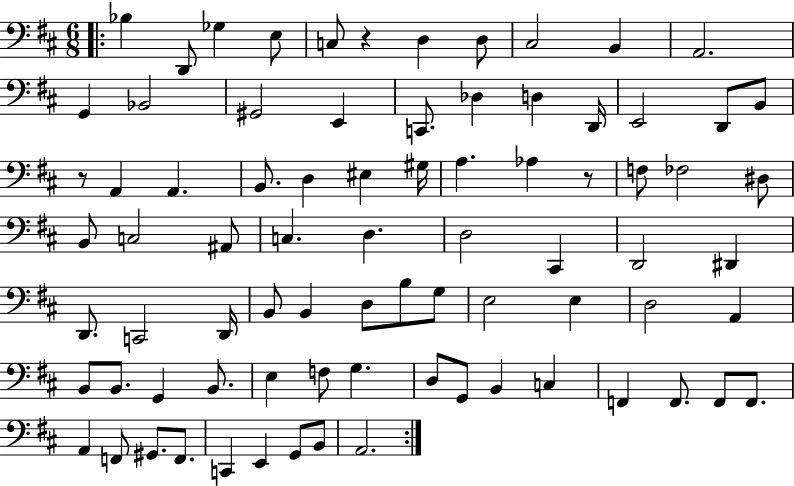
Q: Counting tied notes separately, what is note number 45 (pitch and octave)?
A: B2